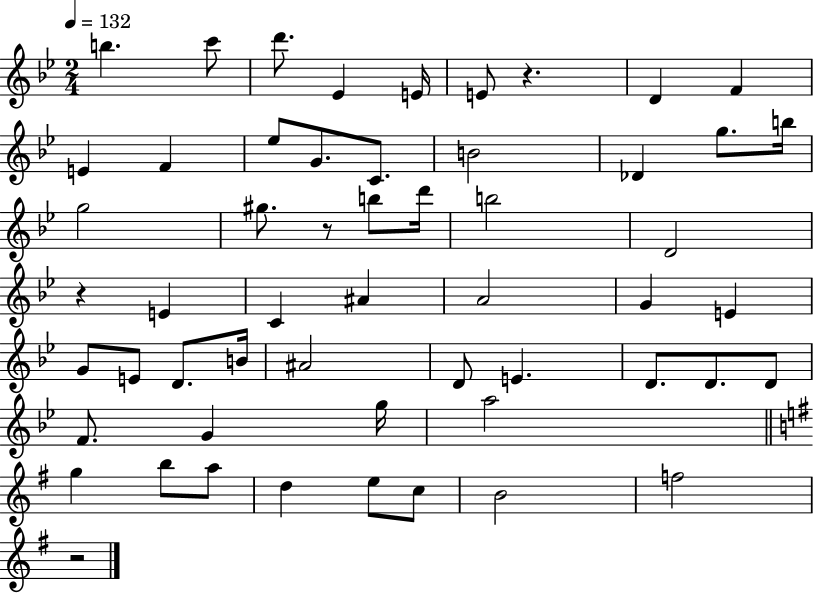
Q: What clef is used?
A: treble